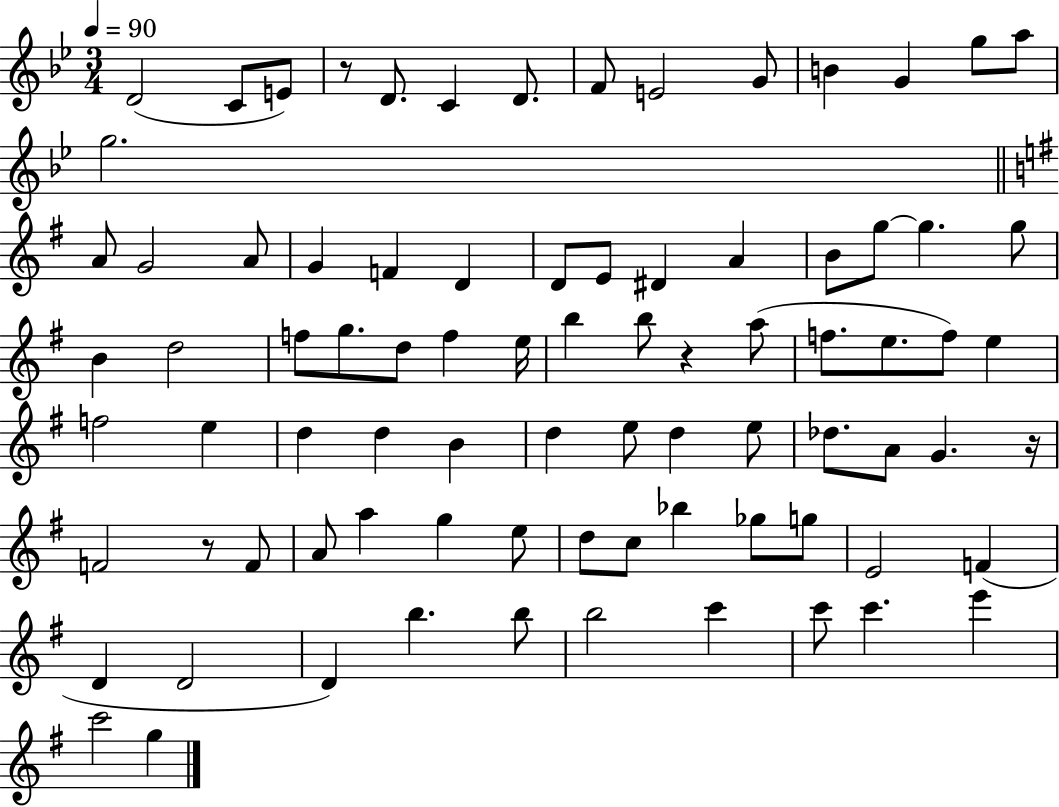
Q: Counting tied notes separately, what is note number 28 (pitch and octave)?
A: G5